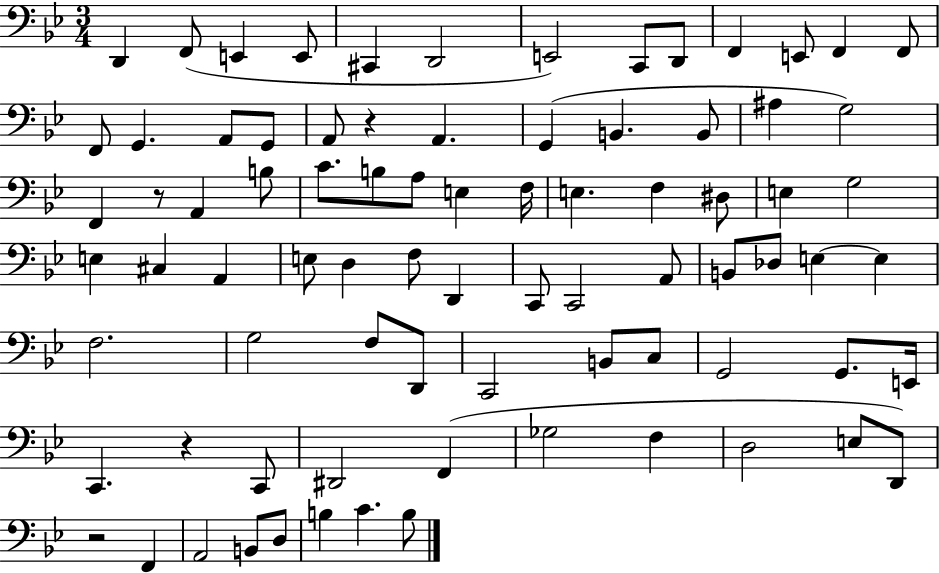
D2/q F2/e E2/q E2/e C#2/q D2/h E2/h C2/e D2/e F2/q E2/e F2/q F2/e F2/e G2/q. A2/e G2/e A2/e R/q A2/q. G2/q B2/q. B2/e A#3/q G3/h F2/q R/e A2/q B3/e C4/e. B3/e A3/e E3/q F3/s E3/q. F3/q D#3/e E3/q G3/h E3/q C#3/q A2/q E3/e D3/q F3/e D2/q C2/e C2/h A2/e B2/e Db3/e E3/q E3/q F3/h. G3/h F3/e D2/e C2/h B2/e C3/e G2/h G2/e. E2/s C2/q. R/q C2/e D#2/h F2/q Gb3/h F3/q D3/h E3/e D2/e R/h F2/q A2/h B2/e D3/e B3/q C4/q. B3/e